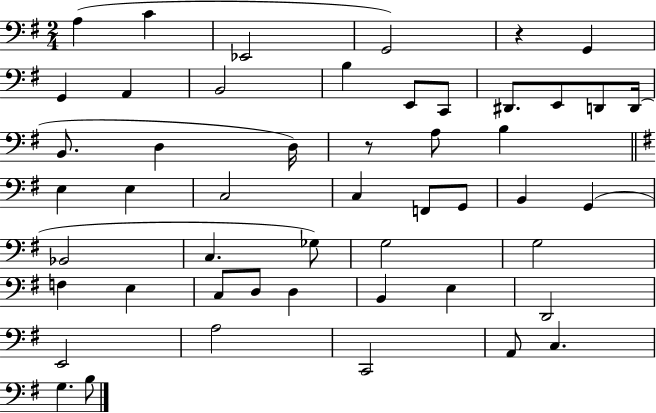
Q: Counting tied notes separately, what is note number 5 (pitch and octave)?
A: G2